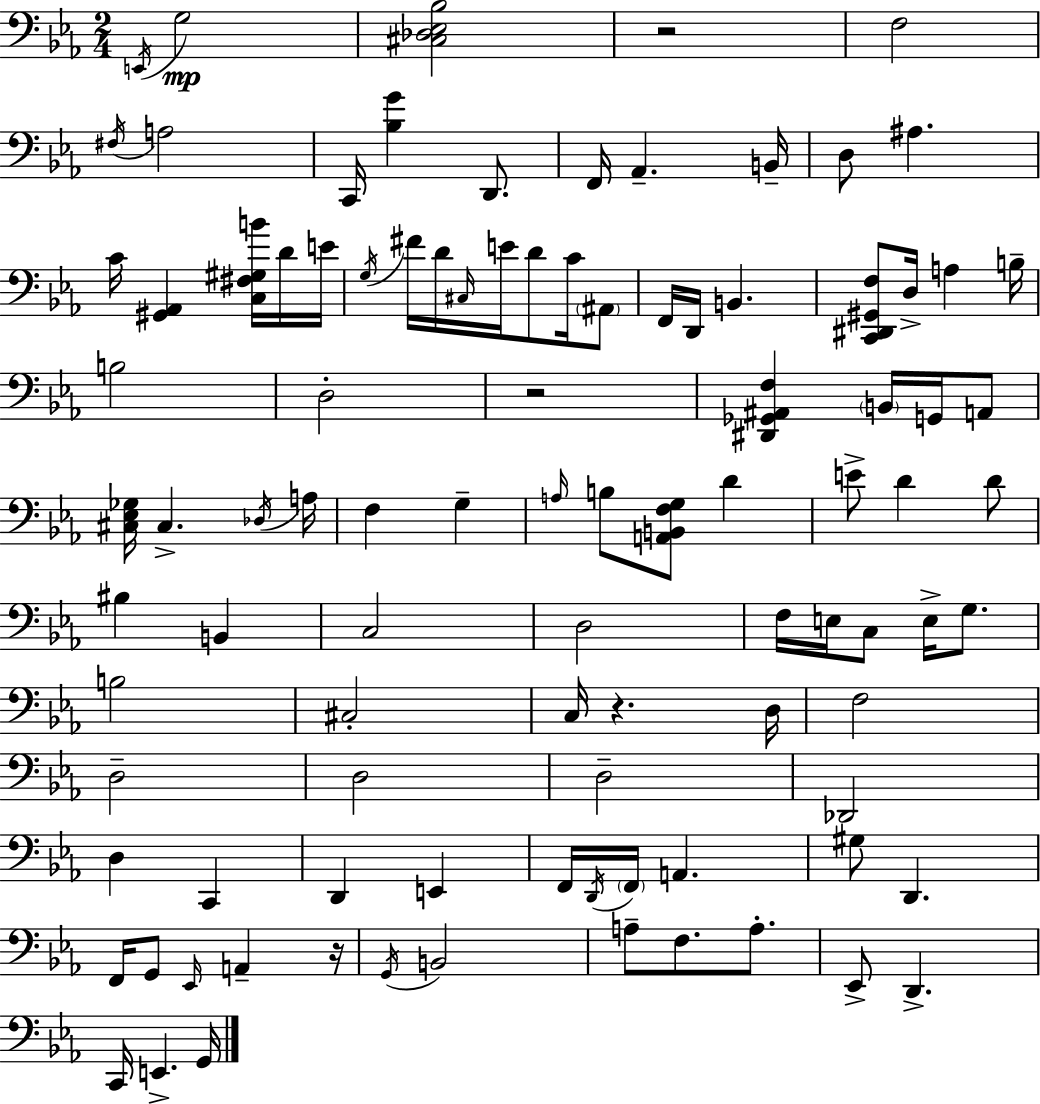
{E2/s} G3/h [C#3,Db3,Eb3,Bb3]/h R/h F3/h {F#3/s} A3/h C2/s [Bb3,G4]/q D2/e. F2/s Ab2/q. B2/s D3/e A#3/q. C4/s [G#2,Ab2]/q [C3,F#3,G#3,B4]/s D4/s E4/s {G3/s} F#4/s D4/s {C#3/s} E4/s D4/e C4/s A#2/e F2/s D2/s B2/q. [C2,D#2,G#2,F3]/e D3/s A3/q B3/s B3/h D3/h R/h [D#2,Gb2,A#2,F3]/q B2/s G2/s A2/e [C#3,Eb3,Gb3]/s C#3/q. {Db3/s} A3/s F3/q G3/q {A3/s} B3/e [A2,B2,F3,G3]/e D4/q E4/e D4/q D4/e B#3/q B2/q C3/h D3/h F3/s E3/s C3/e E3/s G3/e. B3/h C#3/h C3/s R/q. D3/s F3/h D3/h D3/h D3/h Db2/h D3/q C2/q D2/q E2/q F2/s {D2/s} F2/s A2/q. G#3/e D2/q. F2/s G2/e {Eb2/s} A2/q R/s {G2/s} B2/h A3/e F3/e. A3/e. Eb2/e D2/q. C2/s E2/q. G2/s